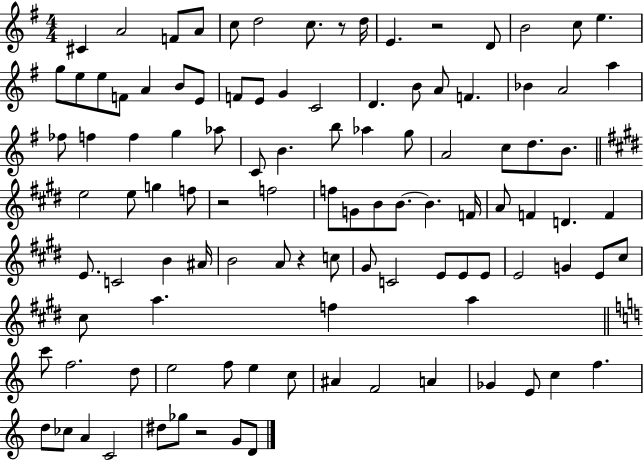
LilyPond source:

{
  \clef treble
  \numericTimeSignature
  \time 4/4
  \key g \major
  cis'4 a'2 f'8 a'8 | c''8 d''2 c''8. r8 d''16 | e'4. r2 d'8 | b'2 c''8 e''4. | \break g''8 e''8 e''8 f'8 a'4 b'8 e'8 | f'8 e'8 g'4 c'2 | d'4. b'8 a'8 f'4. | bes'4 a'2 a''4 | \break fes''8 f''4 f''4 g''4 aes''8 | c'8 b'4. b''8 aes''4 g''8 | a'2 c''8 d''8. b'8. | \bar "||" \break \key e \major e''2 e''8 g''4 f''8 | r2 f''2 | f''8 g'8 b'8 b'8.~ b'4. f'16 | a'8 f'4 d'4. f'4 | \break e'8. c'2 b'4 ais'16 | b'2 a'8 r4 c''8 | gis'8 c'2 e'8 e'8 e'8 | e'2 g'4 e'8 cis''8 | \break cis''8 a''4. f''4 a''4 | \bar "||" \break \key c \major c'''8 f''2. d''8 | e''2 f''8 e''4 c''8 | ais'4 f'2 a'4 | ges'4 e'8 c''4 f''4. | \break d''8 ces''8 a'4 c'2 | dis''8 ges''8 r2 g'8 d'8 | \bar "|."
}